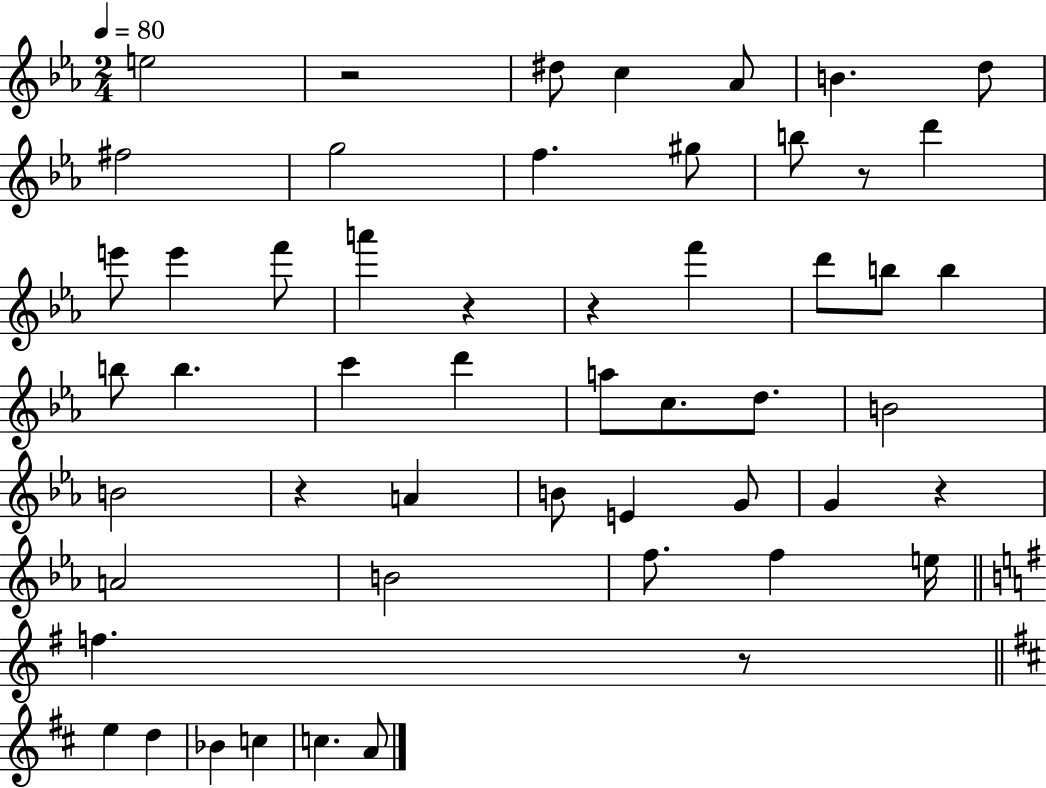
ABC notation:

X:1
T:
M:2/4
L:1/8
Q:1/4=80
K:Eb
=e4 | z4 | ^d c2 A | =B3 d |
^f4 | g4 | f3 ^g | =b z d'2 |
=e' =e'2 f' | =a'2 z2 | z2 f'2 | d' =b =b2 |
=b =b3 | c'2 d'2 | =a c3/2 d3/2 | =B4 |
=B4 | z2 =A2 | =B =E2 G | G2 z2 |
=A4 | =B4 | f3/2 f2 =e/2 ||
K:Em
=f3 z ||
K:Bm
e2 d2 | _B2 =c2 | =c3 A |]